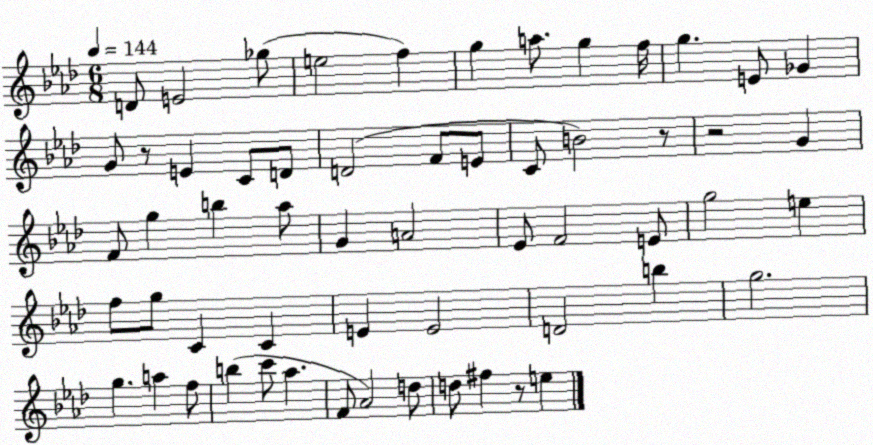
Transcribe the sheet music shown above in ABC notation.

X:1
T:
M:6/8
L:1/8
Q:1/4=144
K:Ab
=D =E4 (_g | =e4 f2) | g2 =a3/2 g2 f/2 | g3 =E _G2 |
G z =E2 C =D | (=D4 F =E | C =B4) z | z4 G2 |
F g2 =b2 a | G2 =A4 | E F4 =E | g4 =e2 |
f g C2 C2 | =E2 =E4 | =D4 =b2 | g6 |
g3 =a2 f | (=b2 c' a3 | F A4) =d | =d ^f2 z =e2 |]